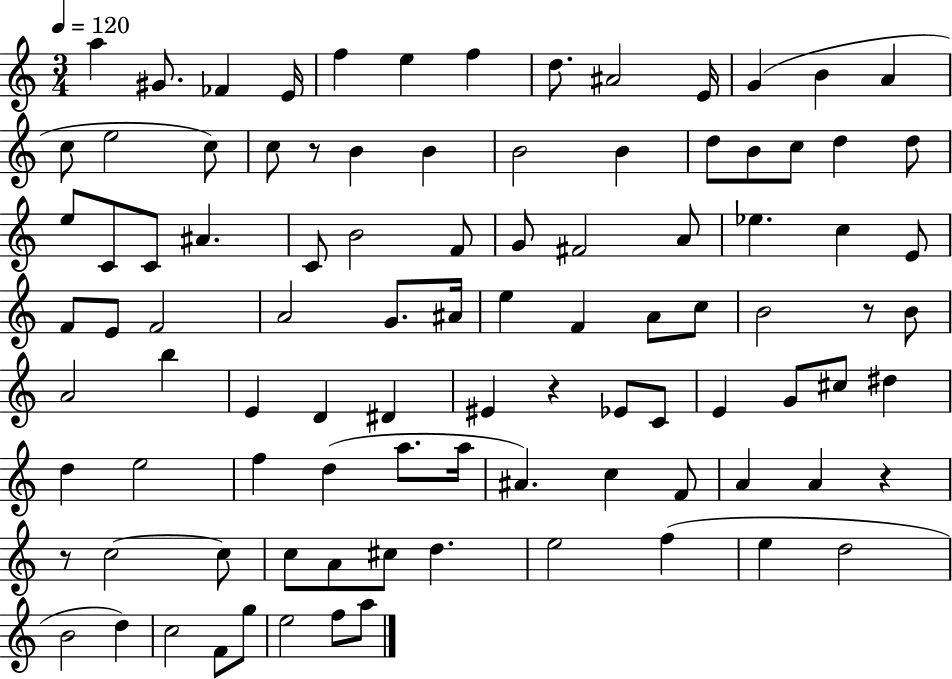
A5/q G#4/e. Fb4/q E4/s F5/q E5/q F5/q D5/e. A#4/h E4/s G4/q B4/q A4/q C5/e E5/h C5/e C5/e R/e B4/q B4/q B4/h B4/q D5/e B4/e C5/e D5/q D5/e E5/e C4/e C4/e A#4/q. C4/e B4/h F4/e G4/e F#4/h A4/e Eb5/q. C5/q E4/e F4/e E4/e F4/h A4/h G4/e. A#4/s E5/q F4/q A4/e C5/e B4/h R/e B4/e A4/h B5/q E4/q D4/q D#4/q E#4/q R/q Eb4/e C4/e E4/q G4/e C#5/e D#5/q D5/q E5/h F5/q D5/q A5/e. A5/s A#4/q. C5/q F4/e A4/q A4/q R/q R/e C5/h C5/e C5/e A4/e C#5/e D5/q. E5/h F5/q E5/q D5/h B4/h D5/q C5/h F4/e G5/e E5/h F5/e A5/e